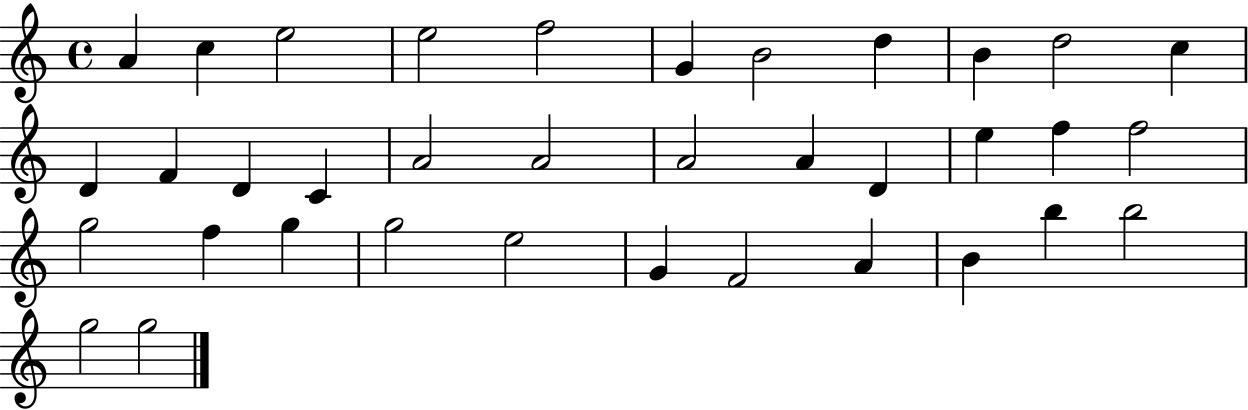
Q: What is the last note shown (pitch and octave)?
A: G5